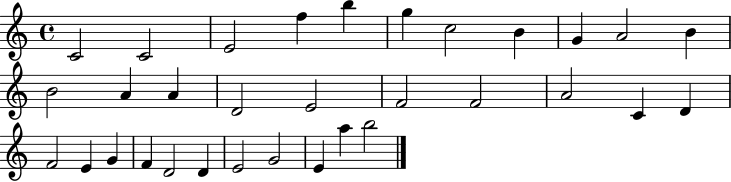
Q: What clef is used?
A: treble